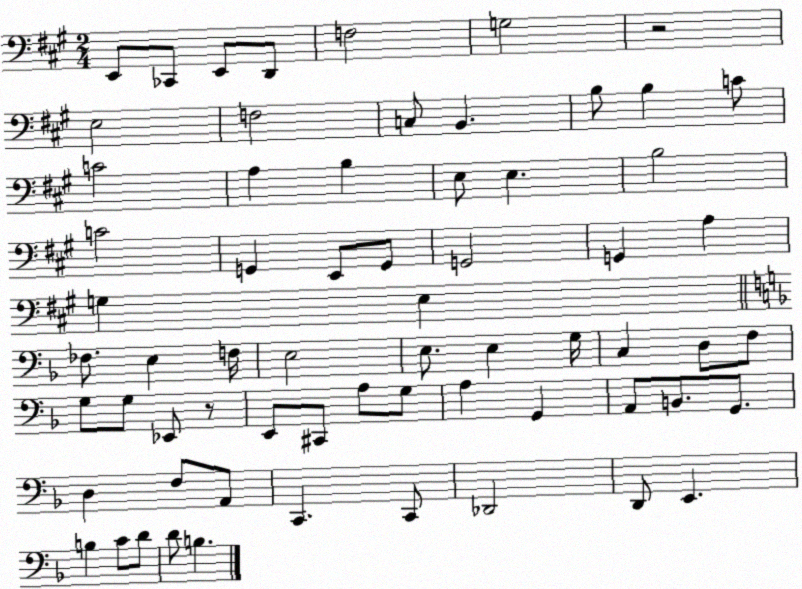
X:1
T:
M:2/4
L:1/8
K:A clef=bass
E,, _C,, E,, D,, | =F,4 | =G,4 | z4 |
E,4 | =F,4 | =C, B,,3 | B, B,2 =C |
=C4 | A,2 B,2 | E, E,3 | B,4 |
=C4 | =G,,2 E,, =G,, | =G,,4 | =G,,2 A,2 |
=G,2 E,2 ||
K:F clef=bass
_F,3/2 E,2 =F,/2 | E,4 | E,3/2 E,2 G,/2 | C,2 D, F, |
G, G, _E,, z | E,, ^C,, A, G, | A,2 G,,2 | A,, =B,,3/2 G,,3/2 |
D,2 F, A,, | C,,3 C,, | _D,,4 | D,, E,,3 |
=B,2 C D | D =B,3 |]